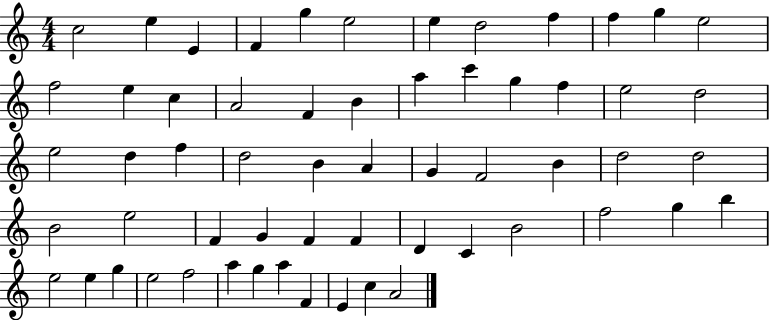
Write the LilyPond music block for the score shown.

{
  \clef treble
  \numericTimeSignature
  \time 4/4
  \key c \major
  c''2 e''4 e'4 | f'4 g''4 e''2 | e''4 d''2 f''4 | f''4 g''4 e''2 | \break f''2 e''4 c''4 | a'2 f'4 b'4 | a''4 c'''4 g''4 f''4 | e''2 d''2 | \break e''2 d''4 f''4 | d''2 b'4 a'4 | g'4 f'2 b'4 | d''2 d''2 | \break b'2 e''2 | f'4 g'4 f'4 f'4 | d'4 c'4 b'2 | f''2 g''4 b''4 | \break e''2 e''4 g''4 | e''2 f''2 | a''4 g''4 a''4 f'4 | e'4 c''4 a'2 | \break \bar "|."
}